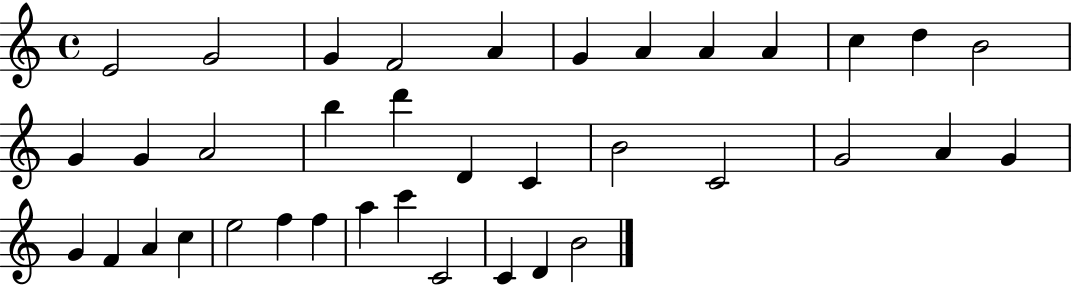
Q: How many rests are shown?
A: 0